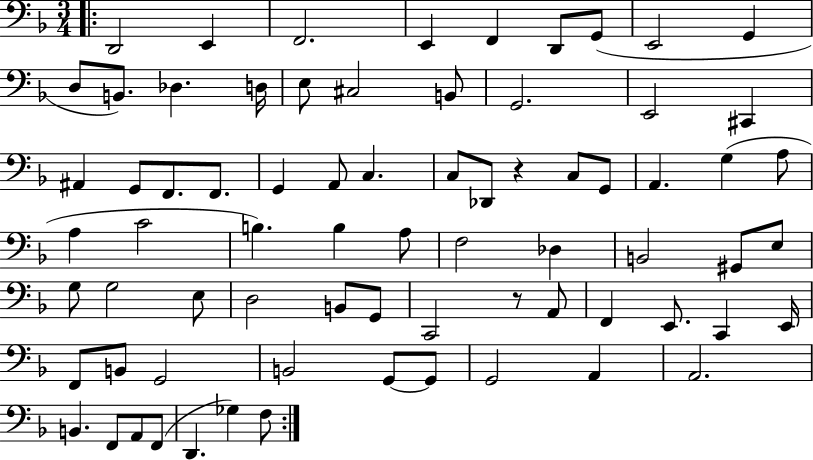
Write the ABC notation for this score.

X:1
T:
M:3/4
L:1/8
K:F clef=bass
|: D,,4 E,,2 | F,,6 | E,,2 F,,2 D,, (G,, | E,,4 G,,2 |
D, =B,,3/2) _D,3 =D,/2 | E, ^C,4 =B,, | G,,6 | E,,4 ^C,,2 |
^A,,2 G,, F,,3/2 F,,3/2 | G,,2 A,, C,3 | C, _D,, z2 C, G,, | A,,3 (G,2 A, |
A,2 C4 | =B,3) =B,2 A, | F,4 _D,2 | =B,,4 ^G,, E, |
G, G,4 E, | D,4 =B,, G,, | C,,4 z A,, | F,,2 E,,3/2 C,,2 E,,/2 |
F,, =B,, G,,4 | =B,,4 G,,- G,, | G,,4 A,,2 | A,,6 |
=B,,3 F,, A,, (F,, | D,,3 _G,2) F, :|